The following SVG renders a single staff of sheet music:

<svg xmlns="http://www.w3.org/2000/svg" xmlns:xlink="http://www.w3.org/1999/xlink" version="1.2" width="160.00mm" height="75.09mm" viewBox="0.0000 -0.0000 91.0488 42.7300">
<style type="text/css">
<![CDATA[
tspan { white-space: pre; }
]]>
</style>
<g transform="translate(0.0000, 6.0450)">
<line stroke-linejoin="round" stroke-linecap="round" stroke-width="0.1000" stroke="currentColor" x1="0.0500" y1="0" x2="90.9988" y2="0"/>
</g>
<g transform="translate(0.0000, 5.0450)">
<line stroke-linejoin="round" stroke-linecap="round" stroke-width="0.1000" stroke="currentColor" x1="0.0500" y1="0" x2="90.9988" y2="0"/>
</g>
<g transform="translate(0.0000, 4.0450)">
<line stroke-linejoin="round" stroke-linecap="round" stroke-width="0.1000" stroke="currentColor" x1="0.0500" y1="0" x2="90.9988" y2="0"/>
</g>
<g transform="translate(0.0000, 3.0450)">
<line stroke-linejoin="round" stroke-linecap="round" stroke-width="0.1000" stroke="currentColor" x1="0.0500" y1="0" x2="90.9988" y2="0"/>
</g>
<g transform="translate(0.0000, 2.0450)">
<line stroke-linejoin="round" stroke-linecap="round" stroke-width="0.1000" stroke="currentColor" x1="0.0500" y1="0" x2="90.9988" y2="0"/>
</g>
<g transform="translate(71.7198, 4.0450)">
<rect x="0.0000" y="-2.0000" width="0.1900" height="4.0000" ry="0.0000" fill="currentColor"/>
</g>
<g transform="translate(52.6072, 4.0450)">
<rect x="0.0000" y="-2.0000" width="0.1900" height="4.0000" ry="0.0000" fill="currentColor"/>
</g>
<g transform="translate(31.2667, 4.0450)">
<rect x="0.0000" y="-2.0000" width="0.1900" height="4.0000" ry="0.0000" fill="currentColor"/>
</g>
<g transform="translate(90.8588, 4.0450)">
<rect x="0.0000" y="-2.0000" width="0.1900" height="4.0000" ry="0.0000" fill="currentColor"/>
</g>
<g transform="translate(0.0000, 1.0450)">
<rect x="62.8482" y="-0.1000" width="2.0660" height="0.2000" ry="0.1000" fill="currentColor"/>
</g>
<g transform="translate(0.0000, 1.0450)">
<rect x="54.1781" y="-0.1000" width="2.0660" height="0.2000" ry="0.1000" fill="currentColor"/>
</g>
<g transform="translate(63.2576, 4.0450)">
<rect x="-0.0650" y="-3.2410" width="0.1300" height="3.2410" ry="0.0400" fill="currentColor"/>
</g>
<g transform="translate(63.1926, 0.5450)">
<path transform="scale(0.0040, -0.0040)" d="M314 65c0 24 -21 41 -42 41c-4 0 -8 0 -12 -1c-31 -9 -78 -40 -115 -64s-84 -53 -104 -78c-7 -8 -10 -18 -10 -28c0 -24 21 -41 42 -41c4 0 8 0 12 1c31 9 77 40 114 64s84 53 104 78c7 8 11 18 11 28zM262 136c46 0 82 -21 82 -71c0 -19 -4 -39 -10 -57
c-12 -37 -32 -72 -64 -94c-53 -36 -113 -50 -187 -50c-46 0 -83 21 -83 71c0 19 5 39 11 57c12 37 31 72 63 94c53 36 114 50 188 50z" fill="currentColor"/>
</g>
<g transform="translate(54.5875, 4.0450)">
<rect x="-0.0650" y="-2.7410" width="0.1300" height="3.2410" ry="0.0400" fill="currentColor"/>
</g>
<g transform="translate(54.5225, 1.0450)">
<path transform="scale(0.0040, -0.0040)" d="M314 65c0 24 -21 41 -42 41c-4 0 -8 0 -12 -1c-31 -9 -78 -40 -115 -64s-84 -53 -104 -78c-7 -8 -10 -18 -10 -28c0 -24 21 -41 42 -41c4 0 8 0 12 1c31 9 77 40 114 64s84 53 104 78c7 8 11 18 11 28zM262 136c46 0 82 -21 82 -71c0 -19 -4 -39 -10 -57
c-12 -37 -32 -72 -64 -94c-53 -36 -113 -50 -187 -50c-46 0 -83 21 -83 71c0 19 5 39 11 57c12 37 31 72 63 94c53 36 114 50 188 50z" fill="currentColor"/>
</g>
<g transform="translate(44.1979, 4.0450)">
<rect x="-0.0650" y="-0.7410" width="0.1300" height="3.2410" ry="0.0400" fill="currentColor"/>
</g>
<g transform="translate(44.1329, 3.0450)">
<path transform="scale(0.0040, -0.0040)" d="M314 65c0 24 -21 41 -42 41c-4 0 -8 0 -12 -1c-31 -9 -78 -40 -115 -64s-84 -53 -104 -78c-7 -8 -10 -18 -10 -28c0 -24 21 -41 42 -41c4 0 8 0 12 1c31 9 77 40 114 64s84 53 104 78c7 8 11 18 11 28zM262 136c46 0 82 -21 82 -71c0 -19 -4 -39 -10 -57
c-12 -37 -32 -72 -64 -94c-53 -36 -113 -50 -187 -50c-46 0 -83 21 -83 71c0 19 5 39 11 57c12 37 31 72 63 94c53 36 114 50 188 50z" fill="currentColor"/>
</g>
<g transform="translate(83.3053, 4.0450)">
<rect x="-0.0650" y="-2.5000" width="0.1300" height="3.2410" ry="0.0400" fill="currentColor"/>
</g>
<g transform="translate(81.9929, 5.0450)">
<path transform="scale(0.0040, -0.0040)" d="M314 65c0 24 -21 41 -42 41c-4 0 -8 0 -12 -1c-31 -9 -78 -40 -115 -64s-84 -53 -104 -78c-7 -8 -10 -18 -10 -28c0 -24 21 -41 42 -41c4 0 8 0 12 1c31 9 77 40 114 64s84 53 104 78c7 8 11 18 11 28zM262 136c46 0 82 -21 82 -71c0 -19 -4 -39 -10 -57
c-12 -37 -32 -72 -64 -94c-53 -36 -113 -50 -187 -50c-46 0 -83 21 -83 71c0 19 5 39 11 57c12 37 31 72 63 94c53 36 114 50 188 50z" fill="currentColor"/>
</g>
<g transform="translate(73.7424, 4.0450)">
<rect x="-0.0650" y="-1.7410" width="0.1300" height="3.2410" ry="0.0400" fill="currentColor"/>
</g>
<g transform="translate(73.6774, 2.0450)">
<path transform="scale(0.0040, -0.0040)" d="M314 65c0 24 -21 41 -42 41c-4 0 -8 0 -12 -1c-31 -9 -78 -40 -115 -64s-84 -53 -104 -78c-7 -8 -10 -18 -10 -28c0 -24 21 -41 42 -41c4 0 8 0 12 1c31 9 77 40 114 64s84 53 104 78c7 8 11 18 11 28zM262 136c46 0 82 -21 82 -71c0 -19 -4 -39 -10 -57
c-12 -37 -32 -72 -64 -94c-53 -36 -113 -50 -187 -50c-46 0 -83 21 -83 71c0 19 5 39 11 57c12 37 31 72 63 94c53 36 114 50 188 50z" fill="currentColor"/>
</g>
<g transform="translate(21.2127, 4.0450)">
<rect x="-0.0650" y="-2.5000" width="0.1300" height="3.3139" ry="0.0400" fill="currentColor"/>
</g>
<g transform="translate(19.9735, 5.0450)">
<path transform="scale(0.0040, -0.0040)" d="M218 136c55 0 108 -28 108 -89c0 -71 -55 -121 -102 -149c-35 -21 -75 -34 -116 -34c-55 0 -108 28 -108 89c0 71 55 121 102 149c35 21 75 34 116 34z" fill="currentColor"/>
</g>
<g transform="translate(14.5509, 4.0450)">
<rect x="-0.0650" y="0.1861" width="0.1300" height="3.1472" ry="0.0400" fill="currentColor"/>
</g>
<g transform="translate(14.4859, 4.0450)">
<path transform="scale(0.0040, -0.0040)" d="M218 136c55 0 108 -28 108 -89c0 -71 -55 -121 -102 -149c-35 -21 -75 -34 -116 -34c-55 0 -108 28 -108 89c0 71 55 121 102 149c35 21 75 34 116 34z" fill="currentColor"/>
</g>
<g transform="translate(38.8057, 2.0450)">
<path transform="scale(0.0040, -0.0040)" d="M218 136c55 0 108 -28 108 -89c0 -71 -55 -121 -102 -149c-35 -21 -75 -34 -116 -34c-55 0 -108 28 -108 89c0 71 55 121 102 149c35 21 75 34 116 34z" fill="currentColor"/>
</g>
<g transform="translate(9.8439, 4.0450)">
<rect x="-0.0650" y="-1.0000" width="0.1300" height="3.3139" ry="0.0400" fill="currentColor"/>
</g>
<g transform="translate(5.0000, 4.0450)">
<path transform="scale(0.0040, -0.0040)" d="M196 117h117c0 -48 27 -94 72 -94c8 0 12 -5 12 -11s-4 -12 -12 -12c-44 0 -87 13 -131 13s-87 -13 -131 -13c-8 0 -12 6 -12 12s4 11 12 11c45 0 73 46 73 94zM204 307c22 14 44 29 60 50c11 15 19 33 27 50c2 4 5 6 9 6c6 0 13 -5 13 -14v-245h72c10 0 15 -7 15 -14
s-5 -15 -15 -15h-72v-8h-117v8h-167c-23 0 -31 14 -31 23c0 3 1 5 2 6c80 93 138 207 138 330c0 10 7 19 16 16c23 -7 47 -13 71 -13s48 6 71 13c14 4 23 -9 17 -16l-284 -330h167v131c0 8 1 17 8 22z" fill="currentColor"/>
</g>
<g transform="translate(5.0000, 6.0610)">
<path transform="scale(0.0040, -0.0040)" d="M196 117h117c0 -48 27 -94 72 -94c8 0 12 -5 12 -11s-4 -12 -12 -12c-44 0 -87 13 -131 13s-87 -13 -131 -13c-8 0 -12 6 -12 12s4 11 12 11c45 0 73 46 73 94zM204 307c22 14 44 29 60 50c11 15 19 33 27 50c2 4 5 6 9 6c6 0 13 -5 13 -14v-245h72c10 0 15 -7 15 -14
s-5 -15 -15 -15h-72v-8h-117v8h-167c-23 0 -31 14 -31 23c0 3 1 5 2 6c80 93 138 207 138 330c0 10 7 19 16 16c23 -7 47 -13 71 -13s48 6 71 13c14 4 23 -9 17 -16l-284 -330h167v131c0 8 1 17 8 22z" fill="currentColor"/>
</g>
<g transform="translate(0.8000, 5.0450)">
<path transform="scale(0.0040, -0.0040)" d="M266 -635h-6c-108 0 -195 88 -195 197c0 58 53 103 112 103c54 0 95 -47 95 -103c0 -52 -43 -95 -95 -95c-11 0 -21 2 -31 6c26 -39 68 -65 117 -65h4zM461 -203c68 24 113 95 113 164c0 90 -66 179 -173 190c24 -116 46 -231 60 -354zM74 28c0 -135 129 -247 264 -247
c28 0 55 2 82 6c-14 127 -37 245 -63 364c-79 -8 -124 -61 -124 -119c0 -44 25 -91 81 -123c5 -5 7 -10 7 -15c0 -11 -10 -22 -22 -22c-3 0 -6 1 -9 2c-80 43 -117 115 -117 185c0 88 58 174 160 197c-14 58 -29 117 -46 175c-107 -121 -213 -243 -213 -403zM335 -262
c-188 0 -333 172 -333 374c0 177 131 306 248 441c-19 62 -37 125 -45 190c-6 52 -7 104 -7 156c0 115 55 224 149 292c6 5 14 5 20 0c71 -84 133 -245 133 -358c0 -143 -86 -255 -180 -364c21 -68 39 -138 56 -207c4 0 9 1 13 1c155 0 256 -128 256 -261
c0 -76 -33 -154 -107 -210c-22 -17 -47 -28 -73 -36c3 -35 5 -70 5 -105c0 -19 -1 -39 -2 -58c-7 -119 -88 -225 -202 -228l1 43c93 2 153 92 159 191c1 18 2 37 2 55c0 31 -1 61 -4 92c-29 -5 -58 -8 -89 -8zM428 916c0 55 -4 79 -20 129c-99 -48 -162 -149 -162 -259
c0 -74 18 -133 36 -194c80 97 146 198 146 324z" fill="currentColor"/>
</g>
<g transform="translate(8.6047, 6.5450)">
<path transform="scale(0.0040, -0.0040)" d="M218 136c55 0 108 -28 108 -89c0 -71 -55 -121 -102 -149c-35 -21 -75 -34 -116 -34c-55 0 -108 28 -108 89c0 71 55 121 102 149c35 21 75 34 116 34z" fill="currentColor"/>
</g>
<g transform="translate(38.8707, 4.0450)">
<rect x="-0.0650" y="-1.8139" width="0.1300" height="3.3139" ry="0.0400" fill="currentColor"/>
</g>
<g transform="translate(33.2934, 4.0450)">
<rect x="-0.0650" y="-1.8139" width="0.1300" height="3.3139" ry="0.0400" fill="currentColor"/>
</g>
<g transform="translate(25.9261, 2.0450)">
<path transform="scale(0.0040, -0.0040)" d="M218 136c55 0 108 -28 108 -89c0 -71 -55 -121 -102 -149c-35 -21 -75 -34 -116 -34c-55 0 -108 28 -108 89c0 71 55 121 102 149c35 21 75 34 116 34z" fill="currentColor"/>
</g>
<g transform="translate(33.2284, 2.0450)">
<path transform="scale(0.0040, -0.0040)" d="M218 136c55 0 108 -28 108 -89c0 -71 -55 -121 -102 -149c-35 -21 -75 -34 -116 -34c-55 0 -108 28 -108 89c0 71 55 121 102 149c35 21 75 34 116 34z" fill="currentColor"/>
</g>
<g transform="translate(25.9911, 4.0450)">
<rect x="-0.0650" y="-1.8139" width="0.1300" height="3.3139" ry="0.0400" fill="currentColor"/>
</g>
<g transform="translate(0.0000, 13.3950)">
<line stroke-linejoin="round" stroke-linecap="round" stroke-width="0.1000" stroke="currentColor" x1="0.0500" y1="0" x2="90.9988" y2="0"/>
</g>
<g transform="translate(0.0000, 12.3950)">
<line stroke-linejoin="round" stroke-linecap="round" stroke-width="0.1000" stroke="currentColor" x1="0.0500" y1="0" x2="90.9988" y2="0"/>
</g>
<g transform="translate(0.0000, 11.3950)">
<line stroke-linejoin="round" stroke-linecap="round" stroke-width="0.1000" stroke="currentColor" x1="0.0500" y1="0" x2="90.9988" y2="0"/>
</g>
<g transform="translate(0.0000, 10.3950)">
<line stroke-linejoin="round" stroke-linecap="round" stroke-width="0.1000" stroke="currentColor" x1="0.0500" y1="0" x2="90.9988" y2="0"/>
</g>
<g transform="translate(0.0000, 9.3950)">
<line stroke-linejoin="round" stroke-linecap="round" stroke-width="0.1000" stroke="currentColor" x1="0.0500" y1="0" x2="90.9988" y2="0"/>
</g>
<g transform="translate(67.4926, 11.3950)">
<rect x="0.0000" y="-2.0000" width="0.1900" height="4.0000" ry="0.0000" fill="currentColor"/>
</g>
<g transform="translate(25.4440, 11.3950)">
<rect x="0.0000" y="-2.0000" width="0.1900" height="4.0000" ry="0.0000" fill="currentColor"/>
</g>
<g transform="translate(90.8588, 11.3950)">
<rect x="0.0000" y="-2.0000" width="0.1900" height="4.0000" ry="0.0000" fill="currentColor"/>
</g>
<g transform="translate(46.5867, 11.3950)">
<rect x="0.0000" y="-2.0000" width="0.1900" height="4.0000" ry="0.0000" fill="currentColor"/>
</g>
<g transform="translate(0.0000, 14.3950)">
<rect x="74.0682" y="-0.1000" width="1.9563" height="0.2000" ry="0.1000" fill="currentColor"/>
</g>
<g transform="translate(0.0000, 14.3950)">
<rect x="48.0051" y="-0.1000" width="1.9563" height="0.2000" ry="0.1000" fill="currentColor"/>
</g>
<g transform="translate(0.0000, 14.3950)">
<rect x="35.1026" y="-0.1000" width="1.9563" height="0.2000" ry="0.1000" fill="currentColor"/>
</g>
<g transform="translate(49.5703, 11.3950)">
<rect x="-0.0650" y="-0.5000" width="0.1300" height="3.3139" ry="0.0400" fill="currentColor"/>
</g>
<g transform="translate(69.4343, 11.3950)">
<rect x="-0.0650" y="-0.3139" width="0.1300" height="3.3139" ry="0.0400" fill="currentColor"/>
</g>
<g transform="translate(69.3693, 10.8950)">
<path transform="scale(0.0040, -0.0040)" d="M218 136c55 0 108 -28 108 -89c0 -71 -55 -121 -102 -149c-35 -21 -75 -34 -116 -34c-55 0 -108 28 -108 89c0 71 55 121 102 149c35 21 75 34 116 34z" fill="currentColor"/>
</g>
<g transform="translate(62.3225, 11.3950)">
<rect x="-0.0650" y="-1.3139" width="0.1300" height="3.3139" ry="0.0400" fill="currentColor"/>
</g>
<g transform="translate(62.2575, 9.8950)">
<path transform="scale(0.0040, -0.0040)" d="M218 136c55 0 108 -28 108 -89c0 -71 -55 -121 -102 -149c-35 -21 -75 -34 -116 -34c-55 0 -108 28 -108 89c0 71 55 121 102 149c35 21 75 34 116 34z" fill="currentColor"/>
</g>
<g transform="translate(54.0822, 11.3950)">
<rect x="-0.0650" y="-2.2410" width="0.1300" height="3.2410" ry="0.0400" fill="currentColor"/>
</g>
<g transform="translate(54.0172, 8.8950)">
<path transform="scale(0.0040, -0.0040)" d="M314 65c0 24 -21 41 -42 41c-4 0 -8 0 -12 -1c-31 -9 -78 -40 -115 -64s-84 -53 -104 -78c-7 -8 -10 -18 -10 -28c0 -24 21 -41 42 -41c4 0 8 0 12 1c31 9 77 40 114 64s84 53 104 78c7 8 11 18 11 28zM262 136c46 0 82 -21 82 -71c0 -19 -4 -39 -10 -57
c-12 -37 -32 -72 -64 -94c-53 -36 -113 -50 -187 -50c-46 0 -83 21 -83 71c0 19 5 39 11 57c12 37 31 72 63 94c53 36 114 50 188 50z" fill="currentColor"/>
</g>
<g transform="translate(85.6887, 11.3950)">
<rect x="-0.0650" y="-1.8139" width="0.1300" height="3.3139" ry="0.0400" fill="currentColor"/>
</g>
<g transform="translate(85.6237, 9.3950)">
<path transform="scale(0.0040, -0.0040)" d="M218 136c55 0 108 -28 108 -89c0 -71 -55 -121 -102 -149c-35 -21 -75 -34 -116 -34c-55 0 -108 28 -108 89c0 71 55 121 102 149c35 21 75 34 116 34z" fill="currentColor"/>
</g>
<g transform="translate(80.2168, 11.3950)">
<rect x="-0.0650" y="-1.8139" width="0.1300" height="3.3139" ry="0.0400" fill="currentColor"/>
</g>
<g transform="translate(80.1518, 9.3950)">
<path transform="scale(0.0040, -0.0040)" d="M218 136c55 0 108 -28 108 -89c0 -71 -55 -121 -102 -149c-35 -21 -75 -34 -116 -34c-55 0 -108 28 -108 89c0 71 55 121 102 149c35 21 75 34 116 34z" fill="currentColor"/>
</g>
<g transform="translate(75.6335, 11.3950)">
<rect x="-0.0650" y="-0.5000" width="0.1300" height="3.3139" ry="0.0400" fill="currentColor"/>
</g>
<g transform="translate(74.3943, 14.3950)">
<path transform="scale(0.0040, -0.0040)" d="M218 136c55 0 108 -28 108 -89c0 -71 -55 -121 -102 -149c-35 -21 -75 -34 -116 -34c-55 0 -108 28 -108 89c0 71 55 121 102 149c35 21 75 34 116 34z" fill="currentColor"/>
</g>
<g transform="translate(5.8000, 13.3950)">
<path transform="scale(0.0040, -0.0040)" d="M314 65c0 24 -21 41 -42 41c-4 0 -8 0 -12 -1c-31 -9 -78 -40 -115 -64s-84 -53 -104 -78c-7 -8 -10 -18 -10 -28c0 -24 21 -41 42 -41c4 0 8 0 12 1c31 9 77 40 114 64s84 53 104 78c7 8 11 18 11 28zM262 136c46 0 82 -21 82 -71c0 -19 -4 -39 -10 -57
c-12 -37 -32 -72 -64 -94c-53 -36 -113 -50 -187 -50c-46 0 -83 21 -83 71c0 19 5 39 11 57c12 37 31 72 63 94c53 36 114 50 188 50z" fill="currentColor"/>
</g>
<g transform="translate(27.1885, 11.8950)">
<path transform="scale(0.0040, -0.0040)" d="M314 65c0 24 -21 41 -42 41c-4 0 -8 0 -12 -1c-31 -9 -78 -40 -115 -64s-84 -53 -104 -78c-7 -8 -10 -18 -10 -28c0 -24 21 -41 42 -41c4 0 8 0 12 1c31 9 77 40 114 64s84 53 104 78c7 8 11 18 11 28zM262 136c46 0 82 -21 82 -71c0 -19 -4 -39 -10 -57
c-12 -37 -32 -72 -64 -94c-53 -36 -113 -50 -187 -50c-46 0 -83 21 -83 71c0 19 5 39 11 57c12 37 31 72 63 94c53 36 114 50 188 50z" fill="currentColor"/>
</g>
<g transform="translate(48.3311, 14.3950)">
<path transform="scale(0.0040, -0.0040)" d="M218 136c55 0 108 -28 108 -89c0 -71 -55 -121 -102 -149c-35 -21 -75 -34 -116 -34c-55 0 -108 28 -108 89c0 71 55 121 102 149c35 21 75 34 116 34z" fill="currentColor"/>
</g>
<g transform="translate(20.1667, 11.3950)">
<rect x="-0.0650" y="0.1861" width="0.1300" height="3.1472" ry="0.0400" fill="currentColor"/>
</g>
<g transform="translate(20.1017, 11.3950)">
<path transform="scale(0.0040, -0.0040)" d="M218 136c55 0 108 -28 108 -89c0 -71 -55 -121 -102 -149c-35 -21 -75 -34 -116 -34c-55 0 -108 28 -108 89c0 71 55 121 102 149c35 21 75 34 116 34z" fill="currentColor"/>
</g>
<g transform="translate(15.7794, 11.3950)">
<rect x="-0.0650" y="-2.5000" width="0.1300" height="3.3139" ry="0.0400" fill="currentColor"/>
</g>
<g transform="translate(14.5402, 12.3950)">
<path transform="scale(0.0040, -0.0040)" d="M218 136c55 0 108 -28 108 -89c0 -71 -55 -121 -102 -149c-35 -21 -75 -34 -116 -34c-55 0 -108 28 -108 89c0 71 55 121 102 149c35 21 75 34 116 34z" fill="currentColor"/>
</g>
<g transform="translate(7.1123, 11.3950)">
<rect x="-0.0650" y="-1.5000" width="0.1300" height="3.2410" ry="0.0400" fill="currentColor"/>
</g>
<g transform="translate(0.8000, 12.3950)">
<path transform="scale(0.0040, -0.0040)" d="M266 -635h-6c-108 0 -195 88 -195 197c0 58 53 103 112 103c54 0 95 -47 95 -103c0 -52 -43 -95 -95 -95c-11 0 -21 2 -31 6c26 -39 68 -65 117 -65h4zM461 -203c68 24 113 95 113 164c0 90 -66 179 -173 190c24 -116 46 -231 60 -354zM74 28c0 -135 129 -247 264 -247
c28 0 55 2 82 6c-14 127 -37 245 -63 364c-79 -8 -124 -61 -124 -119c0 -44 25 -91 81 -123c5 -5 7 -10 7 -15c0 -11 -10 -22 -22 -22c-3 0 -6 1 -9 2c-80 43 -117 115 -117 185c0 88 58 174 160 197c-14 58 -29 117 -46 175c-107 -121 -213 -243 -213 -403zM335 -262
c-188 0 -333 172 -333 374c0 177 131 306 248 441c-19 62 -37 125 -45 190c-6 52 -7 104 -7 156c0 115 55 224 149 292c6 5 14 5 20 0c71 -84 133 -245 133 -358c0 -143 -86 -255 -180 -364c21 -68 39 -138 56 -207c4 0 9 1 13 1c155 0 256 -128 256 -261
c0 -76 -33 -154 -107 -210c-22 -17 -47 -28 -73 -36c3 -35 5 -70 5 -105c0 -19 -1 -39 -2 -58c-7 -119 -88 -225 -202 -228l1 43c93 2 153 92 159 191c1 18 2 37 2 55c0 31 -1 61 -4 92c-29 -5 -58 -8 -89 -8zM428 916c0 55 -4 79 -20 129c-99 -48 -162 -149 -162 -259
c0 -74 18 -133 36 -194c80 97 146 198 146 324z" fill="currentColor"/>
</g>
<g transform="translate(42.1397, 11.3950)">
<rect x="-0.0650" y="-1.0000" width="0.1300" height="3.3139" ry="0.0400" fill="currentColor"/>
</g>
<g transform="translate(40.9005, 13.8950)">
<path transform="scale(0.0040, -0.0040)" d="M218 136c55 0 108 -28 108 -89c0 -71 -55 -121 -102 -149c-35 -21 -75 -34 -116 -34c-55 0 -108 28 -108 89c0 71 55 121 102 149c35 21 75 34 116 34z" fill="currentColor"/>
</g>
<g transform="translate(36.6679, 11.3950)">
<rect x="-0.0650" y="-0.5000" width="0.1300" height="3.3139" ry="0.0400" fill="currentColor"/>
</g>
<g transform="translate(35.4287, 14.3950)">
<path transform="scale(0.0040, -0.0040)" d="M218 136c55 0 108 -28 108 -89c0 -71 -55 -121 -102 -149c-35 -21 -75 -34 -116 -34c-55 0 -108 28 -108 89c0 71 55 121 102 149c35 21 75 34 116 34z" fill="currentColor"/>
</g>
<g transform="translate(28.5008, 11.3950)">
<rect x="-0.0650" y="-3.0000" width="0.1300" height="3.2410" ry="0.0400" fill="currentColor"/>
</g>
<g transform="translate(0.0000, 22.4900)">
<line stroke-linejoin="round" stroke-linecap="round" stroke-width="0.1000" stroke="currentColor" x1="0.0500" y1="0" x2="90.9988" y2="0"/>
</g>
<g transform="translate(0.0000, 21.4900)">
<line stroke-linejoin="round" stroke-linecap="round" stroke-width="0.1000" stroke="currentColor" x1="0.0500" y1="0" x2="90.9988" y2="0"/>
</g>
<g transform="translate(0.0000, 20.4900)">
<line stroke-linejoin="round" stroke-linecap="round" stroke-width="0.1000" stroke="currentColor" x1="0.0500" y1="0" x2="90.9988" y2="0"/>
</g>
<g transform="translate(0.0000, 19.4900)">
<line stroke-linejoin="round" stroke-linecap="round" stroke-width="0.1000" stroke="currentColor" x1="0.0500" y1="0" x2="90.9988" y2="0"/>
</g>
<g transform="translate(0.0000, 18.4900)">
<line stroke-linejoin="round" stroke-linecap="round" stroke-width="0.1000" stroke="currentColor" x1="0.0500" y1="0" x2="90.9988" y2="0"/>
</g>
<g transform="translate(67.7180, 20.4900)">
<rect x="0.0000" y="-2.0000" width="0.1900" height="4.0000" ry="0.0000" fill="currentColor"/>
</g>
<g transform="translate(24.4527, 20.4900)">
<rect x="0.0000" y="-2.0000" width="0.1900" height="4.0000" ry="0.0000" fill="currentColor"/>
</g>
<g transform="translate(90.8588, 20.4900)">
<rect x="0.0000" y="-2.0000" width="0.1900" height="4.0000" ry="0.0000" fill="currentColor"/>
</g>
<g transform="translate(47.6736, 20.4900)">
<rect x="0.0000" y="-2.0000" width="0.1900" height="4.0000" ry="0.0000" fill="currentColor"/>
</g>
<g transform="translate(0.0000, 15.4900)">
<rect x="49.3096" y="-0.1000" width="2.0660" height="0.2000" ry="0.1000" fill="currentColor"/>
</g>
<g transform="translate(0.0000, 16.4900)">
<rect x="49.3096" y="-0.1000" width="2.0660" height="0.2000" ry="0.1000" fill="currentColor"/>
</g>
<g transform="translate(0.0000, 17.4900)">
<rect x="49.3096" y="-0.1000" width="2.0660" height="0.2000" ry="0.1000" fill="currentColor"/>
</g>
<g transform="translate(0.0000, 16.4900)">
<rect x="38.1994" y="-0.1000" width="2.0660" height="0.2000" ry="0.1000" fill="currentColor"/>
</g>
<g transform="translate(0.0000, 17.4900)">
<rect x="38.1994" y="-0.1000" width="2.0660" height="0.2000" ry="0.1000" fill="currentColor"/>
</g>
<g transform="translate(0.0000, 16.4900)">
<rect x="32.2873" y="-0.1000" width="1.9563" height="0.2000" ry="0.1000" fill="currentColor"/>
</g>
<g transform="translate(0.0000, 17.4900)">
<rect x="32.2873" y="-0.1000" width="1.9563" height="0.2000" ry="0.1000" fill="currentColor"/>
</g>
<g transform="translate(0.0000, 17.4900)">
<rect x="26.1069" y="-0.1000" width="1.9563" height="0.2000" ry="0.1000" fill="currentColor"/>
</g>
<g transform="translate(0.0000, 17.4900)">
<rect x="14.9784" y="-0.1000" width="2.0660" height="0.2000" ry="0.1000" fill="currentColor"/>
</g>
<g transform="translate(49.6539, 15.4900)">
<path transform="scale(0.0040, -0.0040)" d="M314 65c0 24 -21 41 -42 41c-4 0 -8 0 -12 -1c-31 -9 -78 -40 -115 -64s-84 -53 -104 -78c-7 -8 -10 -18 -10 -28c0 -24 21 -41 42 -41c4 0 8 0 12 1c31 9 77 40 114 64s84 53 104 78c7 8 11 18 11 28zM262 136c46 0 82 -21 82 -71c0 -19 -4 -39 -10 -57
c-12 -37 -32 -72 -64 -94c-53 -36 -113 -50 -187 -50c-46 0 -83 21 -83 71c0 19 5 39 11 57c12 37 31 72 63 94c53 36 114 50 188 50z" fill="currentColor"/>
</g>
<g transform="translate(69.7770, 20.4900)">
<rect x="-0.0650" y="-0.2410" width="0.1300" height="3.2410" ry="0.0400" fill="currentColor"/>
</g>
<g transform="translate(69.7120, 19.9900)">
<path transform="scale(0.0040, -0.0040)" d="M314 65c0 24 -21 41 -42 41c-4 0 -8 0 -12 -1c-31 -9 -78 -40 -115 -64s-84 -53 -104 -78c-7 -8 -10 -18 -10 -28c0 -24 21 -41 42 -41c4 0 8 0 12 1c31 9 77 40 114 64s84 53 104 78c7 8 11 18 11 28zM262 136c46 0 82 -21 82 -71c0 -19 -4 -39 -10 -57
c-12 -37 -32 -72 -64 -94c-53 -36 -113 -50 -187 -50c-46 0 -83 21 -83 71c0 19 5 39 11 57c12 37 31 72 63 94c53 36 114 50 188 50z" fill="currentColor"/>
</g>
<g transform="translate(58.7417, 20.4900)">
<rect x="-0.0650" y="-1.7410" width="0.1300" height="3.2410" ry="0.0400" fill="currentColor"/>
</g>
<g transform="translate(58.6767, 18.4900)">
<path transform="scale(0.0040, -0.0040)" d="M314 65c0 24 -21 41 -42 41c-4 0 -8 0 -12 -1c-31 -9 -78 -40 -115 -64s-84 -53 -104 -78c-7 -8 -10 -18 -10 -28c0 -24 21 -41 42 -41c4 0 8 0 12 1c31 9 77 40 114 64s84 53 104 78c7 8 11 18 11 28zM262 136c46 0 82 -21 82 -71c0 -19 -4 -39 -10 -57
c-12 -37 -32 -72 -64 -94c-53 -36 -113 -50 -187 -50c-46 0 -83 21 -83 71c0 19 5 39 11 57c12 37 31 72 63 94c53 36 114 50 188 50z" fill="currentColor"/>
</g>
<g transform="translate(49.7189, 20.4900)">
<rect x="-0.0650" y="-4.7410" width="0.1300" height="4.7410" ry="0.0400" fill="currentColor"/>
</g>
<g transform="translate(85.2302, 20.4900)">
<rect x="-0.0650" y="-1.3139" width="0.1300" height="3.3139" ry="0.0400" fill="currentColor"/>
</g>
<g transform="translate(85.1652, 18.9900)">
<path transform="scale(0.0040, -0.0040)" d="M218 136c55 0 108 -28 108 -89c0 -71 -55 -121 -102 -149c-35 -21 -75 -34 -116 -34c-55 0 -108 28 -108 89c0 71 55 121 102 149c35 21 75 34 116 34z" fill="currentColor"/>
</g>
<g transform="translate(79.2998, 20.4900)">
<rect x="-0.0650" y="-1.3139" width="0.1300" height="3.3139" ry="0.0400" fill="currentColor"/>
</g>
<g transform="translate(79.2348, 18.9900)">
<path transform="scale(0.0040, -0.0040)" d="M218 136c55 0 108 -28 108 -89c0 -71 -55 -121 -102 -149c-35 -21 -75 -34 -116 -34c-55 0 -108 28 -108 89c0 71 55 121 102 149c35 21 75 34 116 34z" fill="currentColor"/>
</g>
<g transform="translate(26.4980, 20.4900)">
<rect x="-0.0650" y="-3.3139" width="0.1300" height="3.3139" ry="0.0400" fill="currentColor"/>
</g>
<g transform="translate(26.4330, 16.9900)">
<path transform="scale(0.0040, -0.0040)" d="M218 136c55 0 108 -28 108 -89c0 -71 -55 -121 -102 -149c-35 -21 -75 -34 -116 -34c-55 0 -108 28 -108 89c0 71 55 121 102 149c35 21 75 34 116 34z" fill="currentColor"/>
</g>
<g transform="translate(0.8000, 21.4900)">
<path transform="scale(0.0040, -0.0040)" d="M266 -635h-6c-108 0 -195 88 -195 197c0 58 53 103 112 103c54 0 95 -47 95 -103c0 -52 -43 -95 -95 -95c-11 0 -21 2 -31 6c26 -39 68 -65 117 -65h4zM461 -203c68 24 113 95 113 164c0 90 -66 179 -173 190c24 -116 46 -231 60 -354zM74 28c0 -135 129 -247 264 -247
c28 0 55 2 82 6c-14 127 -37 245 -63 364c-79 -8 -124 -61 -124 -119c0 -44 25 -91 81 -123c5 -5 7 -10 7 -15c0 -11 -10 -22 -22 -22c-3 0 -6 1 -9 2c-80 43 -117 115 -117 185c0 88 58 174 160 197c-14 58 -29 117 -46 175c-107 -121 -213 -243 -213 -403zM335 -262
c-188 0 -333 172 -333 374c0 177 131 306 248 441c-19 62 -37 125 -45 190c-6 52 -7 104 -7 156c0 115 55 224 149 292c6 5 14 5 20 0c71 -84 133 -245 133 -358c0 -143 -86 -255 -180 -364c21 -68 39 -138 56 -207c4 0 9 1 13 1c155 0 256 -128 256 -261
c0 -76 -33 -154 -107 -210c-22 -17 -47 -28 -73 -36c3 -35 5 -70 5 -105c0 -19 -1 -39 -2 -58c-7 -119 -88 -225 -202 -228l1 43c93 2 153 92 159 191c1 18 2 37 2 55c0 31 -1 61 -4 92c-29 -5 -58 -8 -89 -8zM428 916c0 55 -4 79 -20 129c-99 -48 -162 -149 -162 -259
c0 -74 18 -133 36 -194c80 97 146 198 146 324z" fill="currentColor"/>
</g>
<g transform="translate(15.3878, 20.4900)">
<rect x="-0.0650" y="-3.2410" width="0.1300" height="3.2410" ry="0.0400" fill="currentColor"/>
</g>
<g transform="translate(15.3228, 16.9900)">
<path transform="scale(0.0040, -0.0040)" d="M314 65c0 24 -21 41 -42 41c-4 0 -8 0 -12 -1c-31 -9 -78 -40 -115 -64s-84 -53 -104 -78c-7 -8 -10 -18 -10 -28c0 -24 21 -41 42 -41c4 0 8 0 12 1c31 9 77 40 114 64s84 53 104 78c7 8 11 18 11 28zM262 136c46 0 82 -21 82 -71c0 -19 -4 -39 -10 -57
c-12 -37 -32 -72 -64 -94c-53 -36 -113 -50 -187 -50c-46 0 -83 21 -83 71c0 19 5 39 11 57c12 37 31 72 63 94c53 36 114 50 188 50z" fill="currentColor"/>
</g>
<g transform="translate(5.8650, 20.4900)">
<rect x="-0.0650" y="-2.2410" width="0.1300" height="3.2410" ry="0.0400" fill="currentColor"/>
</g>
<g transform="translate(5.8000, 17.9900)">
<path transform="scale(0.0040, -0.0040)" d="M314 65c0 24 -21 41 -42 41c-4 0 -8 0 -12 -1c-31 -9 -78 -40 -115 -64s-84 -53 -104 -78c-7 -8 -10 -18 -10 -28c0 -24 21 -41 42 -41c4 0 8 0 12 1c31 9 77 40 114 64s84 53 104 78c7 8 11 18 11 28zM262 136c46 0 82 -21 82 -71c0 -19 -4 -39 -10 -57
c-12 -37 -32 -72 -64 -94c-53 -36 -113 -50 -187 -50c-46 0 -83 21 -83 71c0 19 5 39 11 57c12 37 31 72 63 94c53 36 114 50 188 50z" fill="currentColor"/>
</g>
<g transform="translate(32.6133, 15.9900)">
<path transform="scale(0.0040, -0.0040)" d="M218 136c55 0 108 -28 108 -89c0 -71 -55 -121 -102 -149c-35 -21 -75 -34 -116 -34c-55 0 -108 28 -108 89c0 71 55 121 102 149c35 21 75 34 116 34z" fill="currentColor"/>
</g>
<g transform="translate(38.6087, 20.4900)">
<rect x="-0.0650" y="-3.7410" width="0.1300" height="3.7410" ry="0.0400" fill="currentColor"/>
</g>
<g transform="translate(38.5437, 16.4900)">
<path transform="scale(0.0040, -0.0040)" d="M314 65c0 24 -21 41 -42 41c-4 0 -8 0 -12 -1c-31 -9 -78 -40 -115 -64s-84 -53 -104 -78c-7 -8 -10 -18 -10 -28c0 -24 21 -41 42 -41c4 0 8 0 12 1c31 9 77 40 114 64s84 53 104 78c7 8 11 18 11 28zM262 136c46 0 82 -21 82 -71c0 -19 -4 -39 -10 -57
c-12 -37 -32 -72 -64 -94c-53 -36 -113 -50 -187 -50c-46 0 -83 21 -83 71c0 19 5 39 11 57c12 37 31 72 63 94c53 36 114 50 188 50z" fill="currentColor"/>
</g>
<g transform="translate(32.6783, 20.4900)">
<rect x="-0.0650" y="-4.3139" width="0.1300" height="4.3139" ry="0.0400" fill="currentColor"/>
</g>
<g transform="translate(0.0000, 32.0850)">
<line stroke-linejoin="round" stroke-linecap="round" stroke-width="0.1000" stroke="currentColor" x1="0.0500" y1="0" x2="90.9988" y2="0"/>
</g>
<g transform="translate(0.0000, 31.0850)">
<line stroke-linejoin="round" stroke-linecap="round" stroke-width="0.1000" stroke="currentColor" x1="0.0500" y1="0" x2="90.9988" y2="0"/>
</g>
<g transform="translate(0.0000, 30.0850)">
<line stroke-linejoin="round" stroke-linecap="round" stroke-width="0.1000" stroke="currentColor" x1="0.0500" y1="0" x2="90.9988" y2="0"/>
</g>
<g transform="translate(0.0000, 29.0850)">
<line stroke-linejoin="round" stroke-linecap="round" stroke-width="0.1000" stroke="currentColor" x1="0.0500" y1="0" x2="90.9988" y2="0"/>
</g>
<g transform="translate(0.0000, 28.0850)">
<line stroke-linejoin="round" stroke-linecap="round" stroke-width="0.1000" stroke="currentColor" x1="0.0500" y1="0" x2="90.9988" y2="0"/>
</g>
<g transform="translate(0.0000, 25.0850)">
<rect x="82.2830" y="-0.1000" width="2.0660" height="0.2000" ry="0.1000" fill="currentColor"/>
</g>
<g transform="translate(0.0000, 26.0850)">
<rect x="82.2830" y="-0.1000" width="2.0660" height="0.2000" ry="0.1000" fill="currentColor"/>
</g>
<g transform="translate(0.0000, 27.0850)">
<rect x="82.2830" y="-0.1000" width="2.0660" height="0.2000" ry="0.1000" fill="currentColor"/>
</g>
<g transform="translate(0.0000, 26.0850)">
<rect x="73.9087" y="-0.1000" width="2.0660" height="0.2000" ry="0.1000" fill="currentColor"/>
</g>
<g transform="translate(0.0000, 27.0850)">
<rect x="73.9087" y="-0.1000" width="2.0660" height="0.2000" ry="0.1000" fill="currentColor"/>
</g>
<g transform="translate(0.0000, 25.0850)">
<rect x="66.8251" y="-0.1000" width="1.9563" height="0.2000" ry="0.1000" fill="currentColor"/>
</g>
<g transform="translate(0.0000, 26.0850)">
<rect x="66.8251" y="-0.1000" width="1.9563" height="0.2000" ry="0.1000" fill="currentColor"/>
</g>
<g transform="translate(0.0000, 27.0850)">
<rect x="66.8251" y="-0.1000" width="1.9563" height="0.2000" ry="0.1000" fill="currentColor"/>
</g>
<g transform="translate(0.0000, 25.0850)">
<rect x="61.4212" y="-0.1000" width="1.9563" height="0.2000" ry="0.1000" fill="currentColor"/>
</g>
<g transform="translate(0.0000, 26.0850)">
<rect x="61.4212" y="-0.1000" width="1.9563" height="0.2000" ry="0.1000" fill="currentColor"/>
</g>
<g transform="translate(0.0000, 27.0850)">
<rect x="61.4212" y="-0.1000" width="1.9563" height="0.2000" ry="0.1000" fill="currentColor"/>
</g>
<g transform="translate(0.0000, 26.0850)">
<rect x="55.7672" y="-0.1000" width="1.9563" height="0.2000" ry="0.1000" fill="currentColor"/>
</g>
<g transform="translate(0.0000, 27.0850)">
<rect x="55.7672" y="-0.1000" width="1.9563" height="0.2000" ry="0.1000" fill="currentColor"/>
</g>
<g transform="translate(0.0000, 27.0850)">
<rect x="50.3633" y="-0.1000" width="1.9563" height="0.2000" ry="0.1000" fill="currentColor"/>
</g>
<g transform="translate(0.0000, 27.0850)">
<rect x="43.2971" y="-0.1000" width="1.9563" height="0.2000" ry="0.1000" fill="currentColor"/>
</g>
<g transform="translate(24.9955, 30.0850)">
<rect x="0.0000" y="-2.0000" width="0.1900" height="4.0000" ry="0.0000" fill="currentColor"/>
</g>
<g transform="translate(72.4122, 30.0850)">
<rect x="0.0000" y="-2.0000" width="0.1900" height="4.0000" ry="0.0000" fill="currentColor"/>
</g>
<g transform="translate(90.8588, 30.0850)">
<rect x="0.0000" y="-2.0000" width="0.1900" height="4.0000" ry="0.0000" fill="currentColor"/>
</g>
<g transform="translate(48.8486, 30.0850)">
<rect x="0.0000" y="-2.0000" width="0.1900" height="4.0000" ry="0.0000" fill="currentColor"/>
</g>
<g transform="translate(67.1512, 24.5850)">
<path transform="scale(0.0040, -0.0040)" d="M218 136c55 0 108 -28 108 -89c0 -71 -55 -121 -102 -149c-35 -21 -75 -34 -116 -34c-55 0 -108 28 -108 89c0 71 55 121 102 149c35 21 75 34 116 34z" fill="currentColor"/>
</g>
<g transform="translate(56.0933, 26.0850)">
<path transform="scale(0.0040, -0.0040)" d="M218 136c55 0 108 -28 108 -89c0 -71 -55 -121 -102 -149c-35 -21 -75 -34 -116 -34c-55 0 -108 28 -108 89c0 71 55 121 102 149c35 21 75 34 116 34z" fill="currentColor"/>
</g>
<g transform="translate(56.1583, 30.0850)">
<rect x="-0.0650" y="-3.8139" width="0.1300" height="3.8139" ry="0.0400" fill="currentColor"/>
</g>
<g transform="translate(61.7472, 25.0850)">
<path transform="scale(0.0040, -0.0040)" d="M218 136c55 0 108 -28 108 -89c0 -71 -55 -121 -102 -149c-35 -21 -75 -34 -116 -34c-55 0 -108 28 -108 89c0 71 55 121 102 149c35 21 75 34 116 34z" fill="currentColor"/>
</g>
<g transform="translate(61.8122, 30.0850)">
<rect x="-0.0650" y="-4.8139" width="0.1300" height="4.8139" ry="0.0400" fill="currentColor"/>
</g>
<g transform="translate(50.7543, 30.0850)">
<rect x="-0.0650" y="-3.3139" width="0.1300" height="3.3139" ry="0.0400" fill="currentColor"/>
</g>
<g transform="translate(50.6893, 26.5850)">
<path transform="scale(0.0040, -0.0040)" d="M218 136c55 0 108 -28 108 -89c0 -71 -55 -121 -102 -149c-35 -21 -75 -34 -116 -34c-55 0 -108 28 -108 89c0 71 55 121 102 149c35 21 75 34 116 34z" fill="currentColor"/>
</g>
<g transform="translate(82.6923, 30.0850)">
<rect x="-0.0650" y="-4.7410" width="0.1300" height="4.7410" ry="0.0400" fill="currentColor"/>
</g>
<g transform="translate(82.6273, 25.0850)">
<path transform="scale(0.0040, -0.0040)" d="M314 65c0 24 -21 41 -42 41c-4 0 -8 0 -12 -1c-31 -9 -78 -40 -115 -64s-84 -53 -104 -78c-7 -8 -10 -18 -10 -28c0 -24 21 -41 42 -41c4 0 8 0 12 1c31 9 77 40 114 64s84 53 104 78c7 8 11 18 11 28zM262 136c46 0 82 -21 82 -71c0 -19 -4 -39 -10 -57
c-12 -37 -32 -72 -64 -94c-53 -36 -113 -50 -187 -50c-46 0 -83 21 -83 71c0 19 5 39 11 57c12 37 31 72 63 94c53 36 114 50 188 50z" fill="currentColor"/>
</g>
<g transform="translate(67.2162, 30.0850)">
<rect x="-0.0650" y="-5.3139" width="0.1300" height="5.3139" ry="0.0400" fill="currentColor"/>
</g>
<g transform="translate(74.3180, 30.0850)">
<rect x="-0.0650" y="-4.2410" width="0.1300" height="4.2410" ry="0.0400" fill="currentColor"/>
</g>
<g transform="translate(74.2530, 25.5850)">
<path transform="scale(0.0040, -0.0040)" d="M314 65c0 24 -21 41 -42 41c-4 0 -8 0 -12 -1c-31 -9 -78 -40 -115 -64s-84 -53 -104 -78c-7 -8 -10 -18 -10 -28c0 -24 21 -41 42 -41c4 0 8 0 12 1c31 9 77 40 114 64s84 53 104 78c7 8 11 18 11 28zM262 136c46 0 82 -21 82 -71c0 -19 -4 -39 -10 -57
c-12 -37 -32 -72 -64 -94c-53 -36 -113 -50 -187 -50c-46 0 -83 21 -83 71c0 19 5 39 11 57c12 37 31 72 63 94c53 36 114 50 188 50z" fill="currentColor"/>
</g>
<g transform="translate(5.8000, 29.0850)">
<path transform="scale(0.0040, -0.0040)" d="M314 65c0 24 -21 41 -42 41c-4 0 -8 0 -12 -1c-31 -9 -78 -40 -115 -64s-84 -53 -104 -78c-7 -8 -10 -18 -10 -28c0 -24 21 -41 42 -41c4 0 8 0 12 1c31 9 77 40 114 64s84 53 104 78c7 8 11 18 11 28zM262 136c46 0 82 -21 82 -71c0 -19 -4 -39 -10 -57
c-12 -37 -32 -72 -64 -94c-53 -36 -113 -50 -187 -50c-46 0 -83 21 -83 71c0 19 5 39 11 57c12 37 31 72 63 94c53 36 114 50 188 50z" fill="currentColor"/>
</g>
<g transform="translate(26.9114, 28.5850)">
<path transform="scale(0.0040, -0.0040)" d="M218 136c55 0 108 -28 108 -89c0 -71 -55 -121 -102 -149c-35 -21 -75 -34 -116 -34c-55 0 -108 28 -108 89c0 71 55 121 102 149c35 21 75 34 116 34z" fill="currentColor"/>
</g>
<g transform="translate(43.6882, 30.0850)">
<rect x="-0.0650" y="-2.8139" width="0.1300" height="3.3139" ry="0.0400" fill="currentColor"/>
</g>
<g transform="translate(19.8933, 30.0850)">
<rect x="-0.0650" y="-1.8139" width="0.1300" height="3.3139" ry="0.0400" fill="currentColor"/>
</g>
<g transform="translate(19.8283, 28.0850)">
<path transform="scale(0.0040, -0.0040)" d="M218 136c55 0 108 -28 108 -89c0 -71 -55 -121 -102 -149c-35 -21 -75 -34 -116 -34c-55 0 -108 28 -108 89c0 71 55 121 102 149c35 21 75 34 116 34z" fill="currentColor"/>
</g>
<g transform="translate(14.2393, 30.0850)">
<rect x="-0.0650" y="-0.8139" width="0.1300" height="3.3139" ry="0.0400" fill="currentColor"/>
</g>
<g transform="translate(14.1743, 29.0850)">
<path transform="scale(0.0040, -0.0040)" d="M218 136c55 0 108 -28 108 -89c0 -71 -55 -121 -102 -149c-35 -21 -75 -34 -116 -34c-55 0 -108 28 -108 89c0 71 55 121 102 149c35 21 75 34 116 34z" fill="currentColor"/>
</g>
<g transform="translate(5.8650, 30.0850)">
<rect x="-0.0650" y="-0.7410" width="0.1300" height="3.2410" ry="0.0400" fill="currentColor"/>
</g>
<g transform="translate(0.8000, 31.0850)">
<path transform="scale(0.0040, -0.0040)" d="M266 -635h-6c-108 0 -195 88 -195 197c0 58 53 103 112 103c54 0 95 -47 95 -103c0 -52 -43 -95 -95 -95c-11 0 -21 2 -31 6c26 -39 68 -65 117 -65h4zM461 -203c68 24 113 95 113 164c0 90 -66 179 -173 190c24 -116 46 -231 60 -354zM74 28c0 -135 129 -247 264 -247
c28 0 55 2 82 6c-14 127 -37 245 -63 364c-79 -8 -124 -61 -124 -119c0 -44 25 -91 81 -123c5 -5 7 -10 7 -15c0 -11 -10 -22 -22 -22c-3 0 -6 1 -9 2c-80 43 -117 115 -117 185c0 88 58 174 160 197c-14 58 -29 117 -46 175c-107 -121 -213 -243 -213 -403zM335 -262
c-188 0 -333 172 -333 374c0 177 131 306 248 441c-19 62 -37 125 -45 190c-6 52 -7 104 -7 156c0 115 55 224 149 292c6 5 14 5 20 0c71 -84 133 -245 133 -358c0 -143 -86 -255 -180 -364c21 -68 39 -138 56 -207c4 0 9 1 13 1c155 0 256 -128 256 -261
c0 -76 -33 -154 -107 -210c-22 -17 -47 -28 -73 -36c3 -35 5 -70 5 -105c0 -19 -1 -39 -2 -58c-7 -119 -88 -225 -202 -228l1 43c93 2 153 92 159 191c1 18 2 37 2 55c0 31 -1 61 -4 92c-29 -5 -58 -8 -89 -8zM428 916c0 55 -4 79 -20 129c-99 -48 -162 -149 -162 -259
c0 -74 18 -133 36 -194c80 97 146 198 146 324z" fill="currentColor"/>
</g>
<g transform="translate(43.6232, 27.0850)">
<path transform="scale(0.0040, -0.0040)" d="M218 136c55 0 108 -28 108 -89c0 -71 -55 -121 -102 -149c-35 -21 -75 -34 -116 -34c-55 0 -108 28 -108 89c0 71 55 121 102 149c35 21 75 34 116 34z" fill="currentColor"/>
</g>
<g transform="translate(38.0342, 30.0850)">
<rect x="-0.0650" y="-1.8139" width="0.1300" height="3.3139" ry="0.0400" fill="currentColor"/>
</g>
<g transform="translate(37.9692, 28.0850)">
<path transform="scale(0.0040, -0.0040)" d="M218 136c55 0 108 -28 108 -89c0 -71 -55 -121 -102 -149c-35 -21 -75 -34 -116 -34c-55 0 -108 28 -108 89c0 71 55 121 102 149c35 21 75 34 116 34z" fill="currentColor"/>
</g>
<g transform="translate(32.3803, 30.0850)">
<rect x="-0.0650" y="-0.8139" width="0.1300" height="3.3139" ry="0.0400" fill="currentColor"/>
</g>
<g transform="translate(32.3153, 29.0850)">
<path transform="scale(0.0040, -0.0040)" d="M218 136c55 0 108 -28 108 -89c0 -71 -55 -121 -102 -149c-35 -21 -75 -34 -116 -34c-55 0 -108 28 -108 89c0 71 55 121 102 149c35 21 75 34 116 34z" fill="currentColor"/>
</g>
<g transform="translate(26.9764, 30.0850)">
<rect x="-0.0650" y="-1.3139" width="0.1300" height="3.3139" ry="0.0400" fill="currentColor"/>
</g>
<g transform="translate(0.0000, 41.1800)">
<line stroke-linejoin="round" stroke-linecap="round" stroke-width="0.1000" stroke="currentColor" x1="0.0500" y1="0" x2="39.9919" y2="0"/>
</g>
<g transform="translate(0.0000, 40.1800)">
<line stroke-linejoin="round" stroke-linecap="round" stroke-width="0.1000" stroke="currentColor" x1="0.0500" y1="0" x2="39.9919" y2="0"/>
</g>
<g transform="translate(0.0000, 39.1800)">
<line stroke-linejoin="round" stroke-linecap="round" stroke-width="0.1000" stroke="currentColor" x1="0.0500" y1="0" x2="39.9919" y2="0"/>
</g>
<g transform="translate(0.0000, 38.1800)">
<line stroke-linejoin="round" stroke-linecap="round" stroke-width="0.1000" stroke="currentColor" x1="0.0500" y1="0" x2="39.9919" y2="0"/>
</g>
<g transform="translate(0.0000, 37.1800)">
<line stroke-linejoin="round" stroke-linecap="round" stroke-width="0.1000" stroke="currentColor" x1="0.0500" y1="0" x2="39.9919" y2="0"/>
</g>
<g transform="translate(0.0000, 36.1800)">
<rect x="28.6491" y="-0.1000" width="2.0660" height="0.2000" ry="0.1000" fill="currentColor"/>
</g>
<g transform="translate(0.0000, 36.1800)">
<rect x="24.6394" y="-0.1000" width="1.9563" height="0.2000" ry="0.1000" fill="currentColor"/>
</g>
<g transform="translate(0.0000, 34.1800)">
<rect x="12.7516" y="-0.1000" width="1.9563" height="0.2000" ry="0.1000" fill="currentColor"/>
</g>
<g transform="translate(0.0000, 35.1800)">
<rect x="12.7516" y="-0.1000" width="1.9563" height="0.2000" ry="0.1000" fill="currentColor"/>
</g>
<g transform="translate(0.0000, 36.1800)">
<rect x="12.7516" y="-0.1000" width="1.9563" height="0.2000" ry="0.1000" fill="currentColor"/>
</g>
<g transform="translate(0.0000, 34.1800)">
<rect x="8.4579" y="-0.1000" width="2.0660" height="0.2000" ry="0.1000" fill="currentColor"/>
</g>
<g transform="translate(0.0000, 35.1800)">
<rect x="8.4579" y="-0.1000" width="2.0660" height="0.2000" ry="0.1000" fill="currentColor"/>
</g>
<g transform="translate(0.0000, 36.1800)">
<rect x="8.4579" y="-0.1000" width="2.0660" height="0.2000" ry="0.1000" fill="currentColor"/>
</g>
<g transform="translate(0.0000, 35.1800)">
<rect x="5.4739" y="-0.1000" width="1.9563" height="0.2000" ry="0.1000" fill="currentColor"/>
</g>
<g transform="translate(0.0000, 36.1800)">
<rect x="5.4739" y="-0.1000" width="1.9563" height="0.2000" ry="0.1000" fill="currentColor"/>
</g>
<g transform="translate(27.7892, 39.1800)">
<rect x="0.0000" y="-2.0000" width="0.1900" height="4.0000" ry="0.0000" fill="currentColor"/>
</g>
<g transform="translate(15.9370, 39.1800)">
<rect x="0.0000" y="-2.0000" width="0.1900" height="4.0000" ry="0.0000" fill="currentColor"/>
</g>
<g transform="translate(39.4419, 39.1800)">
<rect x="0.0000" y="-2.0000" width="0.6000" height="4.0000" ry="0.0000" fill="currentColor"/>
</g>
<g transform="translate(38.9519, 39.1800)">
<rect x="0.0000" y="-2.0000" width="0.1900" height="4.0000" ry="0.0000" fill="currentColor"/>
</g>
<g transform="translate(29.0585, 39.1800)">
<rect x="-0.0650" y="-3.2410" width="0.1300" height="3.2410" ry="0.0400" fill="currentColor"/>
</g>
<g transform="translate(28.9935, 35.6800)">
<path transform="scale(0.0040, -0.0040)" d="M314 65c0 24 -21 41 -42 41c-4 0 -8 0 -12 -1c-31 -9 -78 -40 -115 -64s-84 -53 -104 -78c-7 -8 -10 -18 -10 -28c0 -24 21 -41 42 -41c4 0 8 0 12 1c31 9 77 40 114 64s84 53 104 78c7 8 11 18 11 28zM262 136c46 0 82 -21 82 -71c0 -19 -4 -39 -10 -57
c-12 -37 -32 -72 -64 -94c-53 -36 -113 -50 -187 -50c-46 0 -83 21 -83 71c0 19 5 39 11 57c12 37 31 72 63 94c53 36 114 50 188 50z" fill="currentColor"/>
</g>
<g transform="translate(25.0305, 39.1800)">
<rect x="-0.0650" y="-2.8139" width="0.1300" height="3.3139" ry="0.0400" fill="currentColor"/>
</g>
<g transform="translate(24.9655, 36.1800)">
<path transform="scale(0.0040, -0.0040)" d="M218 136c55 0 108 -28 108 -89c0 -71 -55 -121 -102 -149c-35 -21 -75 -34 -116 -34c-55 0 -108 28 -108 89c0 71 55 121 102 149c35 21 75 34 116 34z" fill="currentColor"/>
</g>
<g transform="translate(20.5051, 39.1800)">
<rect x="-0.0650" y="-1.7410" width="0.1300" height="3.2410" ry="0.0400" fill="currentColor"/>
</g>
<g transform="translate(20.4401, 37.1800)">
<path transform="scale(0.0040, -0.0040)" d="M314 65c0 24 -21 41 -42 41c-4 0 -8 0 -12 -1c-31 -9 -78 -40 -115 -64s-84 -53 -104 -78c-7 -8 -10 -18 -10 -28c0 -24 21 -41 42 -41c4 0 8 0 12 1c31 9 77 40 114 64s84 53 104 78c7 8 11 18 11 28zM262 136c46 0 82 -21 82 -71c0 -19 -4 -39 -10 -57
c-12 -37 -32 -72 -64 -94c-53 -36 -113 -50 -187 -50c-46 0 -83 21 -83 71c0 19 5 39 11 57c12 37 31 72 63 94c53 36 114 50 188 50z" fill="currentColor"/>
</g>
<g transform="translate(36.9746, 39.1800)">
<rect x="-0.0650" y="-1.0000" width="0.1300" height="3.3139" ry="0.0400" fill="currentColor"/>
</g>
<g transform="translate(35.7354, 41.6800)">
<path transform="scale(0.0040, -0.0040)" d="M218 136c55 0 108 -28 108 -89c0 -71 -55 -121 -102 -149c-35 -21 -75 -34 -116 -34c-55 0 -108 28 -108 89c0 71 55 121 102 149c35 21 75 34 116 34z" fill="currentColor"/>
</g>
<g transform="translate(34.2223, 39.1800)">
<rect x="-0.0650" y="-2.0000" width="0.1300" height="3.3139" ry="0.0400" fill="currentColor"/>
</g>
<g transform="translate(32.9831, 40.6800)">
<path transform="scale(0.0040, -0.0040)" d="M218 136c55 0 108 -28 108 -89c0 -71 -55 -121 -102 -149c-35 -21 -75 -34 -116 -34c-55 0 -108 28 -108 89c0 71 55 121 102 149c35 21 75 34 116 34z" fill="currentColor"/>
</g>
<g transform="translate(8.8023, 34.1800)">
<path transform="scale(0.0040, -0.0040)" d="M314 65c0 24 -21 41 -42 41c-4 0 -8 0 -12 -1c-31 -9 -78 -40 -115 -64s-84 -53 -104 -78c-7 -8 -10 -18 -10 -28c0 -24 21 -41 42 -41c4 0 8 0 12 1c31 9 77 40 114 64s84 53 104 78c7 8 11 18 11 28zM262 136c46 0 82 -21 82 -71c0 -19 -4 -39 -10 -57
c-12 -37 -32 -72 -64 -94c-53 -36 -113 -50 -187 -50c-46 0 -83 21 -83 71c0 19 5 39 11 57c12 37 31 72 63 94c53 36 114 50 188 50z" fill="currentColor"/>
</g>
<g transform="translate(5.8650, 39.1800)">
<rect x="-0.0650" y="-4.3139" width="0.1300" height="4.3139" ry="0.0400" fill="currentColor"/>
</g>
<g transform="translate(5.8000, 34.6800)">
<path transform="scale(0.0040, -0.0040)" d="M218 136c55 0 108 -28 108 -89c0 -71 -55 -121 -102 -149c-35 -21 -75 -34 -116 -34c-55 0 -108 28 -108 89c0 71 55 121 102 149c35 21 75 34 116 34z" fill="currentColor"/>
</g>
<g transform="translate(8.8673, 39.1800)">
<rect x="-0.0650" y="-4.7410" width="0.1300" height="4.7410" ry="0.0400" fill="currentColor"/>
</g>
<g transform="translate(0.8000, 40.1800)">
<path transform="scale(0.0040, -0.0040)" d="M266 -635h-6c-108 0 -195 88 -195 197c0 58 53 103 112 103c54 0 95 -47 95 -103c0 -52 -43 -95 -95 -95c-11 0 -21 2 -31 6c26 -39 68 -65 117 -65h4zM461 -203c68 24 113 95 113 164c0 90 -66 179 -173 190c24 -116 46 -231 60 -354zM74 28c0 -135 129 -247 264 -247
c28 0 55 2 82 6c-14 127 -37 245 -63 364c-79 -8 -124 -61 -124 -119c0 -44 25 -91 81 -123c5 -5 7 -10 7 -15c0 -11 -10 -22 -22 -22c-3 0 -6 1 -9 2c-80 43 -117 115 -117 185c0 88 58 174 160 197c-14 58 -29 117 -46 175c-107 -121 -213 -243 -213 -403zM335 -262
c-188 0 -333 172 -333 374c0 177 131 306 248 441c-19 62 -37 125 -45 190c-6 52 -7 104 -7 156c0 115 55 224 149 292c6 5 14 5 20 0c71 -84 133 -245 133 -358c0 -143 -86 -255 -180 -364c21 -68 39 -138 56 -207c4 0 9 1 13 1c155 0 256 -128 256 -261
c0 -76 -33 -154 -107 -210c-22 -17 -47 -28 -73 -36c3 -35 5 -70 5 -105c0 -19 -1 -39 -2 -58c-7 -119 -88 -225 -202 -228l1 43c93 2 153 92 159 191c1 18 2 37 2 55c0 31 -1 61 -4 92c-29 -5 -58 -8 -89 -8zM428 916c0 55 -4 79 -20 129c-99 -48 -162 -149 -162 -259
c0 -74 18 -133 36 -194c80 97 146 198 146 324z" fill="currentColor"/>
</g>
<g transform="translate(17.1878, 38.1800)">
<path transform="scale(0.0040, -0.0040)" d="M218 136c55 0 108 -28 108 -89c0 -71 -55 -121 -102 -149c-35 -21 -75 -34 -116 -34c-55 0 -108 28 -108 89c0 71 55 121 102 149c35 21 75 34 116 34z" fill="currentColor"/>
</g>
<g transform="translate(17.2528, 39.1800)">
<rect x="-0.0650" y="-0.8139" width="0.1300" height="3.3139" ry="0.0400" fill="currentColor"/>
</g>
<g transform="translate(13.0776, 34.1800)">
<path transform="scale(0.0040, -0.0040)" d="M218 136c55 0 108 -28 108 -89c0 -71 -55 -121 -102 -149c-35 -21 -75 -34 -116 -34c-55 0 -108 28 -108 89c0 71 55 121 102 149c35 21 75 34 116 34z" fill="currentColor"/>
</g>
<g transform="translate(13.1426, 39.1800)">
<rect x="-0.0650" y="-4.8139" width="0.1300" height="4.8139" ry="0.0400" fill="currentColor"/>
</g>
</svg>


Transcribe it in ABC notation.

X:1
T:
M:4/4
L:1/8
K:C
D2 B2 G2 f2 | f2 f2 d4 | a4 b4 | f4 G4 |
E4 G2 B2 | A4 C2 D2 | C2 g4 e2 | c2 C2 f2 f2 |
g4 b4 | b2 d'2 c'4 | e'4 f4 | c4 e2 e2 |
d4 d2 f2 | e2 d2 f2 a2 | b2 c'2 e'2 f'2 | d'4 e'4 |
d'2 e'4 e'2 | d2 f4 a2 | b4 F2 D2 |]